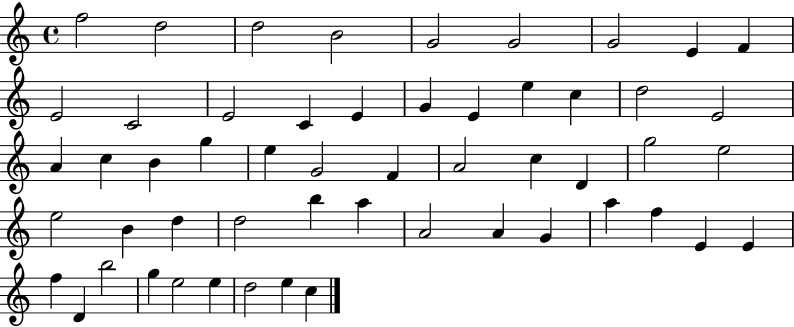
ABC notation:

X:1
T:
M:C
L:1/8
K:C
f4 d4 | d4 B4 | G4 G4 | G4 E2 F2 |
E4 C4 | E4 C2 E2 | G2 E2 e2 c2 | d4 E4 |
A2 c2 B2 g2 | e2 G4 F2 | A4 c2 D2 | g4 e4 |
e4 B2 d2 | d4 b2 a2 | A4 A2 G2 | a2 f2 E2 E2 |
f2 D2 b4 | g2 e4 e2 | d4 e2 c2 |]